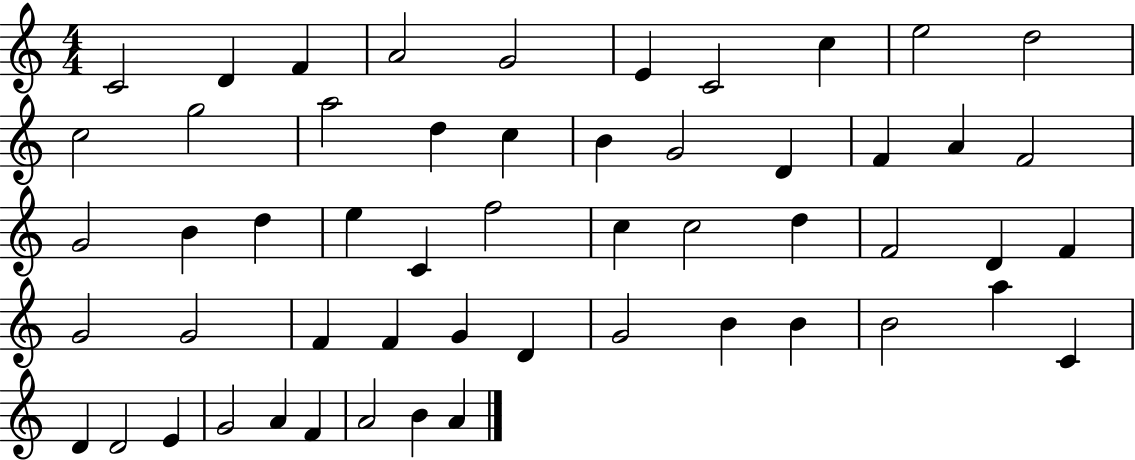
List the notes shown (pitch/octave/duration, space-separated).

C4/h D4/q F4/q A4/h G4/h E4/q C4/h C5/q E5/h D5/h C5/h G5/h A5/h D5/q C5/q B4/q G4/h D4/q F4/q A4/q F4/h G4/h B4/q D5/q E5/q C4/q F5/h C5/q C5/h D5/q F4/h D4/q F4/q G4/h G4/h F4/q F4/q G4/q D4/q G4/h B4/q B4/q B4/h A5/q C4/q D4/q D4/h E4/q G4/h A4/q F4/q A4/h B4/q A4/q